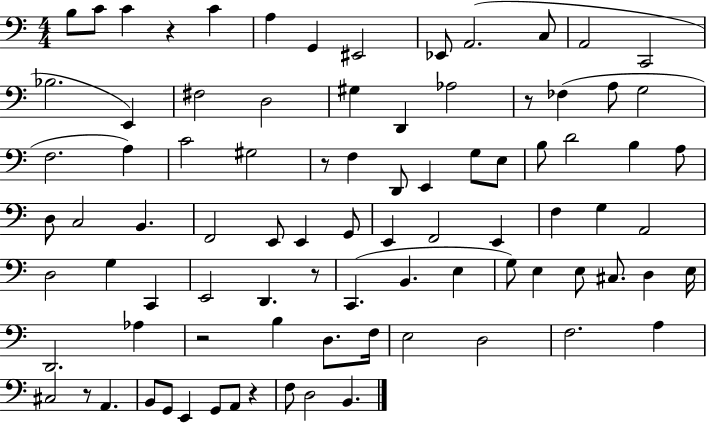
B3/e C4/e C4/q R/q C4/q A3/q G2/q E#2/h Eb2/e A2/h. C3/e A2/h C2/h Bb3/h. E2/q F#3/h D3/h G#3/q D2/q Ab3/h R/e Fb3/q A3/e G3/h F3/h. A3/q C4/h G#3/h R/e F3/q D2/e E2/q G3/e E3/e B3/e D4/h B3/q A3/e D3/e C3/h B2/q. F2/h E2/e E2/q G2/e E2/q F2/h E2/q F3/q G3/q A2/h D3/h G3/q C2/q E2/h D2/q. R/e C2/q. B2/q. E3/q G3/e E3/q E3/e C#3/e. D3/q E3/s D2/h. Ab3/q R/h B3/q D3/e. F3/s E3/h D3/h F3/h. A3/q C#3/h R/e A2/q. B2/e G2/e E2/q G2/e A2/e R/q F3/e D3/h B2/q.